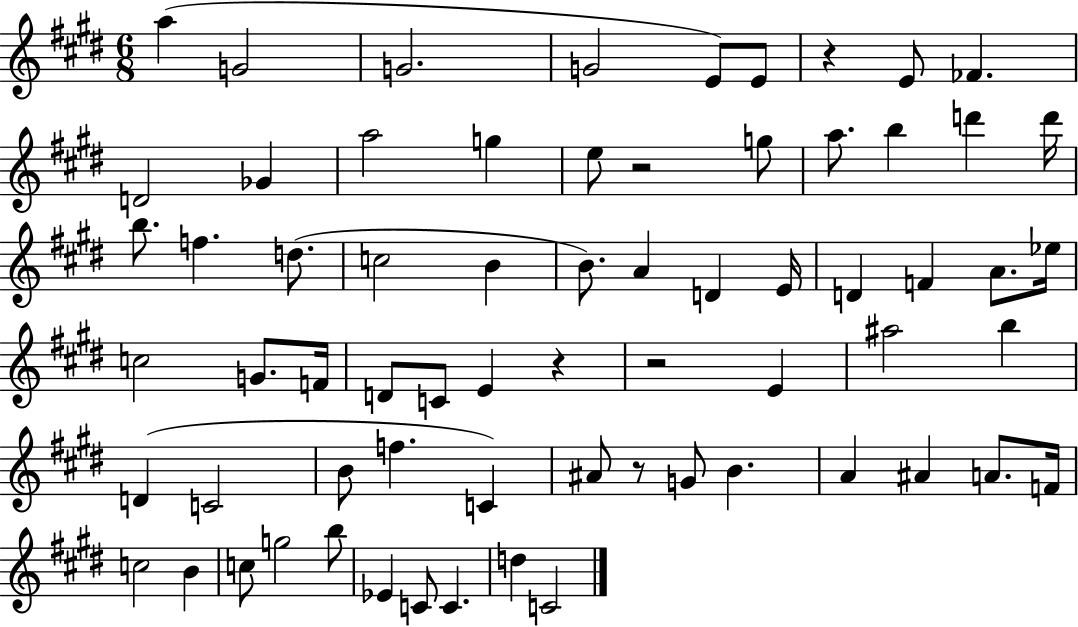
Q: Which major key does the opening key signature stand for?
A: E major